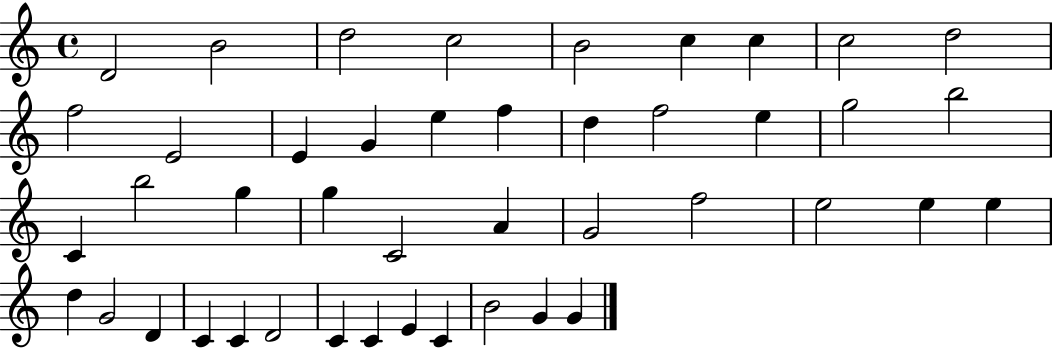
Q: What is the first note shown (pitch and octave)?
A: D4